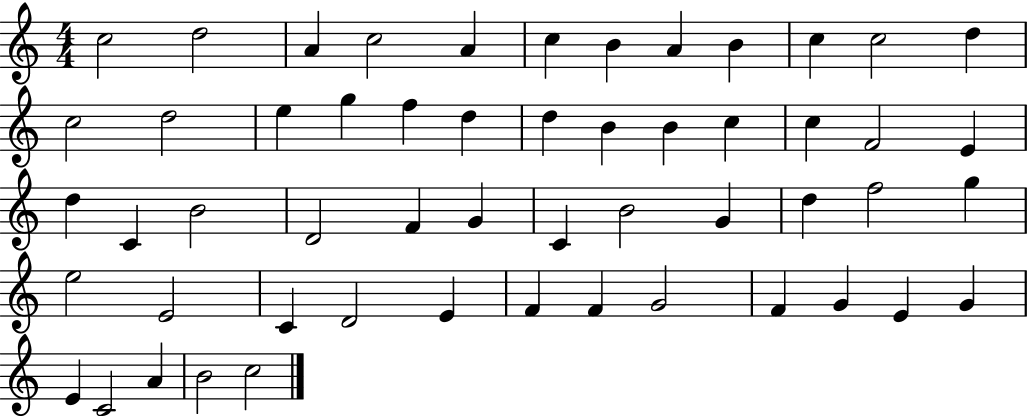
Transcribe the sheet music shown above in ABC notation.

X:1
T:
M:4/4
L:1/8
K:C
c4 d4 | A2 c4 A2 | c2 B2 A2 B2 | c2 c4 d2 |
c4 d4 | e2 g2 f2 d2 | d2 B2 B2 c2 | c2 F4 E2 |
d2 C2 B4 | D4 F2 G2 | C2 B4 G2 | d2 f4 g2 |
e4 E4 | C2 D4 E2 | F2 F2 G4 | F2 G2 E2 G2 |
E2 C4 A2 | B4 c4 |]